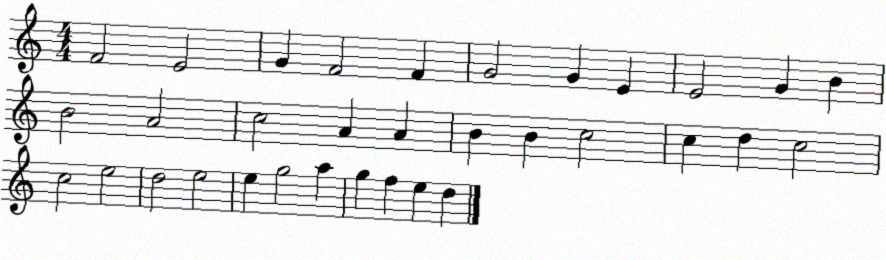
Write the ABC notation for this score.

X:1
T:
M:4/4
L:1/8
K:C
F4 E4 | G2 F4 F2 | G4 G2 E2 | E4 G2 B2 |
B4 A4 | c4 A2 A2 | B2 B2 c4 | c2 d2 c4 |
c4 e4 | d4 e4 | e2 g4 a2 | g2 f2 e2 d2 |]